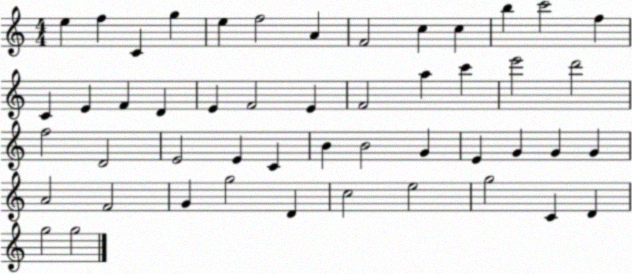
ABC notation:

X:1
T:
M:4/4
L:1/8
K:C
e2 f2 C2 g2 | e2 f4 A2 | F4 c2 c2 | b2 c'4 f2 |
C2 E2 F2 D2 | E2 F4 E2 | F4 a2 c'2 | e'4 d'4 |
f4 D4 | E4 E2 C2 | B2 B4 G2 | E2 G2 G2 G2 |
A4 F4 | G2 g4 D2 | c4 e4 | g4 C2 D2 |
g4 g4 |]